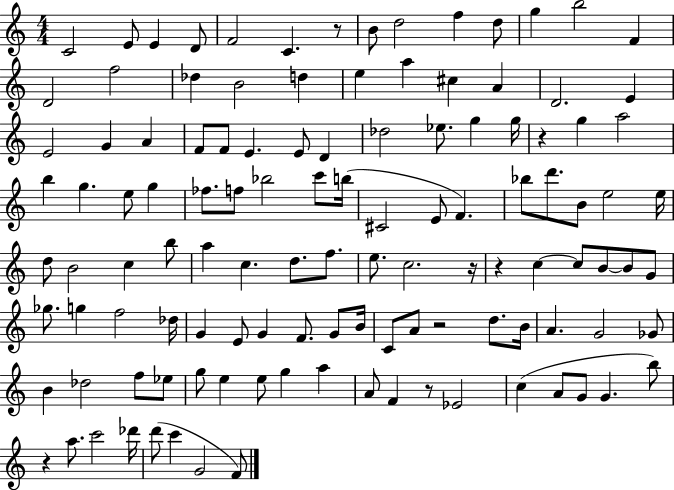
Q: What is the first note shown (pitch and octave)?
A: C4